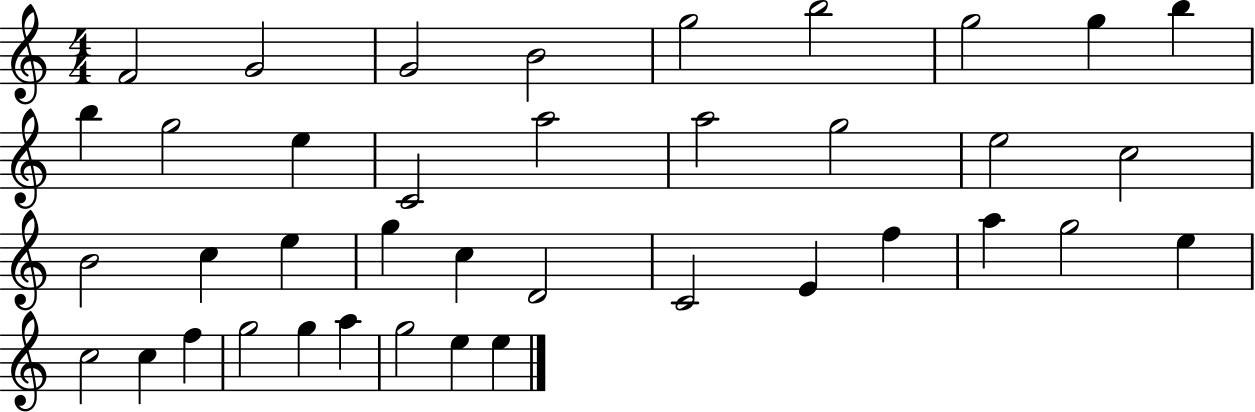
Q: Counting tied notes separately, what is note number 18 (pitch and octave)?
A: C5